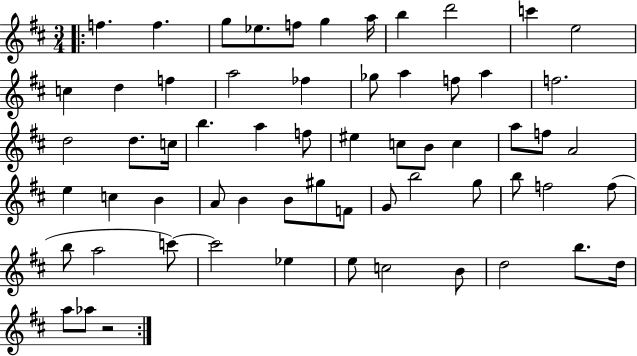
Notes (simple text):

F5/q. F5/q. G5/e Eb5/e. F5/e G5/q A5/s B5/q D6/h C6/q E5/h C5/q D5/q F5/q A5/h Fb5/q Gb5/e A5/q F5/e A5/q F5/h. D5/h D5/e. C5/s B5/q. A5/q F5/e E#5/q C5/e B4/e C5/q A5/e F5/e A4/h E5/q C5/q B4/q A4/e B4/q B4/e G#5/e F4/e G4/e B5/h G5/e B5/e F5/h F5/e B5/e A5/h C6/e C6/h Eb5/q E5/e C5/h B4/e D5/h B5/e. D5/s A5/e Ab5/e R/h